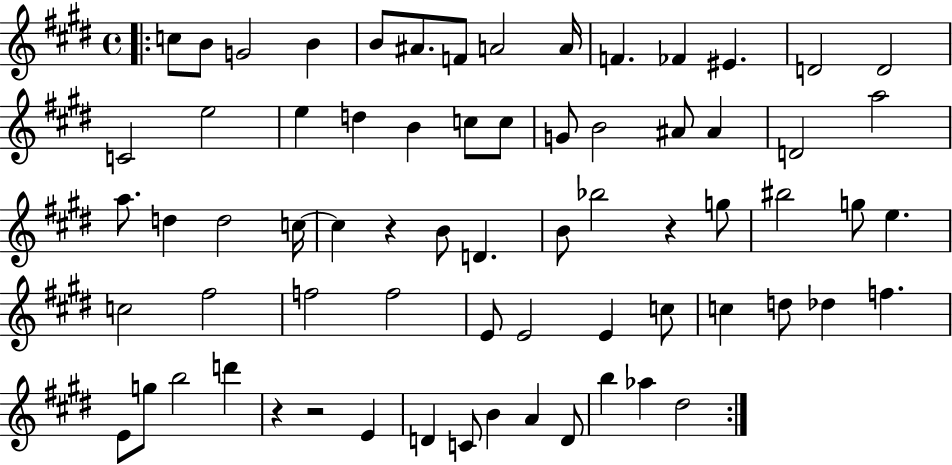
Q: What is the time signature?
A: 4/4